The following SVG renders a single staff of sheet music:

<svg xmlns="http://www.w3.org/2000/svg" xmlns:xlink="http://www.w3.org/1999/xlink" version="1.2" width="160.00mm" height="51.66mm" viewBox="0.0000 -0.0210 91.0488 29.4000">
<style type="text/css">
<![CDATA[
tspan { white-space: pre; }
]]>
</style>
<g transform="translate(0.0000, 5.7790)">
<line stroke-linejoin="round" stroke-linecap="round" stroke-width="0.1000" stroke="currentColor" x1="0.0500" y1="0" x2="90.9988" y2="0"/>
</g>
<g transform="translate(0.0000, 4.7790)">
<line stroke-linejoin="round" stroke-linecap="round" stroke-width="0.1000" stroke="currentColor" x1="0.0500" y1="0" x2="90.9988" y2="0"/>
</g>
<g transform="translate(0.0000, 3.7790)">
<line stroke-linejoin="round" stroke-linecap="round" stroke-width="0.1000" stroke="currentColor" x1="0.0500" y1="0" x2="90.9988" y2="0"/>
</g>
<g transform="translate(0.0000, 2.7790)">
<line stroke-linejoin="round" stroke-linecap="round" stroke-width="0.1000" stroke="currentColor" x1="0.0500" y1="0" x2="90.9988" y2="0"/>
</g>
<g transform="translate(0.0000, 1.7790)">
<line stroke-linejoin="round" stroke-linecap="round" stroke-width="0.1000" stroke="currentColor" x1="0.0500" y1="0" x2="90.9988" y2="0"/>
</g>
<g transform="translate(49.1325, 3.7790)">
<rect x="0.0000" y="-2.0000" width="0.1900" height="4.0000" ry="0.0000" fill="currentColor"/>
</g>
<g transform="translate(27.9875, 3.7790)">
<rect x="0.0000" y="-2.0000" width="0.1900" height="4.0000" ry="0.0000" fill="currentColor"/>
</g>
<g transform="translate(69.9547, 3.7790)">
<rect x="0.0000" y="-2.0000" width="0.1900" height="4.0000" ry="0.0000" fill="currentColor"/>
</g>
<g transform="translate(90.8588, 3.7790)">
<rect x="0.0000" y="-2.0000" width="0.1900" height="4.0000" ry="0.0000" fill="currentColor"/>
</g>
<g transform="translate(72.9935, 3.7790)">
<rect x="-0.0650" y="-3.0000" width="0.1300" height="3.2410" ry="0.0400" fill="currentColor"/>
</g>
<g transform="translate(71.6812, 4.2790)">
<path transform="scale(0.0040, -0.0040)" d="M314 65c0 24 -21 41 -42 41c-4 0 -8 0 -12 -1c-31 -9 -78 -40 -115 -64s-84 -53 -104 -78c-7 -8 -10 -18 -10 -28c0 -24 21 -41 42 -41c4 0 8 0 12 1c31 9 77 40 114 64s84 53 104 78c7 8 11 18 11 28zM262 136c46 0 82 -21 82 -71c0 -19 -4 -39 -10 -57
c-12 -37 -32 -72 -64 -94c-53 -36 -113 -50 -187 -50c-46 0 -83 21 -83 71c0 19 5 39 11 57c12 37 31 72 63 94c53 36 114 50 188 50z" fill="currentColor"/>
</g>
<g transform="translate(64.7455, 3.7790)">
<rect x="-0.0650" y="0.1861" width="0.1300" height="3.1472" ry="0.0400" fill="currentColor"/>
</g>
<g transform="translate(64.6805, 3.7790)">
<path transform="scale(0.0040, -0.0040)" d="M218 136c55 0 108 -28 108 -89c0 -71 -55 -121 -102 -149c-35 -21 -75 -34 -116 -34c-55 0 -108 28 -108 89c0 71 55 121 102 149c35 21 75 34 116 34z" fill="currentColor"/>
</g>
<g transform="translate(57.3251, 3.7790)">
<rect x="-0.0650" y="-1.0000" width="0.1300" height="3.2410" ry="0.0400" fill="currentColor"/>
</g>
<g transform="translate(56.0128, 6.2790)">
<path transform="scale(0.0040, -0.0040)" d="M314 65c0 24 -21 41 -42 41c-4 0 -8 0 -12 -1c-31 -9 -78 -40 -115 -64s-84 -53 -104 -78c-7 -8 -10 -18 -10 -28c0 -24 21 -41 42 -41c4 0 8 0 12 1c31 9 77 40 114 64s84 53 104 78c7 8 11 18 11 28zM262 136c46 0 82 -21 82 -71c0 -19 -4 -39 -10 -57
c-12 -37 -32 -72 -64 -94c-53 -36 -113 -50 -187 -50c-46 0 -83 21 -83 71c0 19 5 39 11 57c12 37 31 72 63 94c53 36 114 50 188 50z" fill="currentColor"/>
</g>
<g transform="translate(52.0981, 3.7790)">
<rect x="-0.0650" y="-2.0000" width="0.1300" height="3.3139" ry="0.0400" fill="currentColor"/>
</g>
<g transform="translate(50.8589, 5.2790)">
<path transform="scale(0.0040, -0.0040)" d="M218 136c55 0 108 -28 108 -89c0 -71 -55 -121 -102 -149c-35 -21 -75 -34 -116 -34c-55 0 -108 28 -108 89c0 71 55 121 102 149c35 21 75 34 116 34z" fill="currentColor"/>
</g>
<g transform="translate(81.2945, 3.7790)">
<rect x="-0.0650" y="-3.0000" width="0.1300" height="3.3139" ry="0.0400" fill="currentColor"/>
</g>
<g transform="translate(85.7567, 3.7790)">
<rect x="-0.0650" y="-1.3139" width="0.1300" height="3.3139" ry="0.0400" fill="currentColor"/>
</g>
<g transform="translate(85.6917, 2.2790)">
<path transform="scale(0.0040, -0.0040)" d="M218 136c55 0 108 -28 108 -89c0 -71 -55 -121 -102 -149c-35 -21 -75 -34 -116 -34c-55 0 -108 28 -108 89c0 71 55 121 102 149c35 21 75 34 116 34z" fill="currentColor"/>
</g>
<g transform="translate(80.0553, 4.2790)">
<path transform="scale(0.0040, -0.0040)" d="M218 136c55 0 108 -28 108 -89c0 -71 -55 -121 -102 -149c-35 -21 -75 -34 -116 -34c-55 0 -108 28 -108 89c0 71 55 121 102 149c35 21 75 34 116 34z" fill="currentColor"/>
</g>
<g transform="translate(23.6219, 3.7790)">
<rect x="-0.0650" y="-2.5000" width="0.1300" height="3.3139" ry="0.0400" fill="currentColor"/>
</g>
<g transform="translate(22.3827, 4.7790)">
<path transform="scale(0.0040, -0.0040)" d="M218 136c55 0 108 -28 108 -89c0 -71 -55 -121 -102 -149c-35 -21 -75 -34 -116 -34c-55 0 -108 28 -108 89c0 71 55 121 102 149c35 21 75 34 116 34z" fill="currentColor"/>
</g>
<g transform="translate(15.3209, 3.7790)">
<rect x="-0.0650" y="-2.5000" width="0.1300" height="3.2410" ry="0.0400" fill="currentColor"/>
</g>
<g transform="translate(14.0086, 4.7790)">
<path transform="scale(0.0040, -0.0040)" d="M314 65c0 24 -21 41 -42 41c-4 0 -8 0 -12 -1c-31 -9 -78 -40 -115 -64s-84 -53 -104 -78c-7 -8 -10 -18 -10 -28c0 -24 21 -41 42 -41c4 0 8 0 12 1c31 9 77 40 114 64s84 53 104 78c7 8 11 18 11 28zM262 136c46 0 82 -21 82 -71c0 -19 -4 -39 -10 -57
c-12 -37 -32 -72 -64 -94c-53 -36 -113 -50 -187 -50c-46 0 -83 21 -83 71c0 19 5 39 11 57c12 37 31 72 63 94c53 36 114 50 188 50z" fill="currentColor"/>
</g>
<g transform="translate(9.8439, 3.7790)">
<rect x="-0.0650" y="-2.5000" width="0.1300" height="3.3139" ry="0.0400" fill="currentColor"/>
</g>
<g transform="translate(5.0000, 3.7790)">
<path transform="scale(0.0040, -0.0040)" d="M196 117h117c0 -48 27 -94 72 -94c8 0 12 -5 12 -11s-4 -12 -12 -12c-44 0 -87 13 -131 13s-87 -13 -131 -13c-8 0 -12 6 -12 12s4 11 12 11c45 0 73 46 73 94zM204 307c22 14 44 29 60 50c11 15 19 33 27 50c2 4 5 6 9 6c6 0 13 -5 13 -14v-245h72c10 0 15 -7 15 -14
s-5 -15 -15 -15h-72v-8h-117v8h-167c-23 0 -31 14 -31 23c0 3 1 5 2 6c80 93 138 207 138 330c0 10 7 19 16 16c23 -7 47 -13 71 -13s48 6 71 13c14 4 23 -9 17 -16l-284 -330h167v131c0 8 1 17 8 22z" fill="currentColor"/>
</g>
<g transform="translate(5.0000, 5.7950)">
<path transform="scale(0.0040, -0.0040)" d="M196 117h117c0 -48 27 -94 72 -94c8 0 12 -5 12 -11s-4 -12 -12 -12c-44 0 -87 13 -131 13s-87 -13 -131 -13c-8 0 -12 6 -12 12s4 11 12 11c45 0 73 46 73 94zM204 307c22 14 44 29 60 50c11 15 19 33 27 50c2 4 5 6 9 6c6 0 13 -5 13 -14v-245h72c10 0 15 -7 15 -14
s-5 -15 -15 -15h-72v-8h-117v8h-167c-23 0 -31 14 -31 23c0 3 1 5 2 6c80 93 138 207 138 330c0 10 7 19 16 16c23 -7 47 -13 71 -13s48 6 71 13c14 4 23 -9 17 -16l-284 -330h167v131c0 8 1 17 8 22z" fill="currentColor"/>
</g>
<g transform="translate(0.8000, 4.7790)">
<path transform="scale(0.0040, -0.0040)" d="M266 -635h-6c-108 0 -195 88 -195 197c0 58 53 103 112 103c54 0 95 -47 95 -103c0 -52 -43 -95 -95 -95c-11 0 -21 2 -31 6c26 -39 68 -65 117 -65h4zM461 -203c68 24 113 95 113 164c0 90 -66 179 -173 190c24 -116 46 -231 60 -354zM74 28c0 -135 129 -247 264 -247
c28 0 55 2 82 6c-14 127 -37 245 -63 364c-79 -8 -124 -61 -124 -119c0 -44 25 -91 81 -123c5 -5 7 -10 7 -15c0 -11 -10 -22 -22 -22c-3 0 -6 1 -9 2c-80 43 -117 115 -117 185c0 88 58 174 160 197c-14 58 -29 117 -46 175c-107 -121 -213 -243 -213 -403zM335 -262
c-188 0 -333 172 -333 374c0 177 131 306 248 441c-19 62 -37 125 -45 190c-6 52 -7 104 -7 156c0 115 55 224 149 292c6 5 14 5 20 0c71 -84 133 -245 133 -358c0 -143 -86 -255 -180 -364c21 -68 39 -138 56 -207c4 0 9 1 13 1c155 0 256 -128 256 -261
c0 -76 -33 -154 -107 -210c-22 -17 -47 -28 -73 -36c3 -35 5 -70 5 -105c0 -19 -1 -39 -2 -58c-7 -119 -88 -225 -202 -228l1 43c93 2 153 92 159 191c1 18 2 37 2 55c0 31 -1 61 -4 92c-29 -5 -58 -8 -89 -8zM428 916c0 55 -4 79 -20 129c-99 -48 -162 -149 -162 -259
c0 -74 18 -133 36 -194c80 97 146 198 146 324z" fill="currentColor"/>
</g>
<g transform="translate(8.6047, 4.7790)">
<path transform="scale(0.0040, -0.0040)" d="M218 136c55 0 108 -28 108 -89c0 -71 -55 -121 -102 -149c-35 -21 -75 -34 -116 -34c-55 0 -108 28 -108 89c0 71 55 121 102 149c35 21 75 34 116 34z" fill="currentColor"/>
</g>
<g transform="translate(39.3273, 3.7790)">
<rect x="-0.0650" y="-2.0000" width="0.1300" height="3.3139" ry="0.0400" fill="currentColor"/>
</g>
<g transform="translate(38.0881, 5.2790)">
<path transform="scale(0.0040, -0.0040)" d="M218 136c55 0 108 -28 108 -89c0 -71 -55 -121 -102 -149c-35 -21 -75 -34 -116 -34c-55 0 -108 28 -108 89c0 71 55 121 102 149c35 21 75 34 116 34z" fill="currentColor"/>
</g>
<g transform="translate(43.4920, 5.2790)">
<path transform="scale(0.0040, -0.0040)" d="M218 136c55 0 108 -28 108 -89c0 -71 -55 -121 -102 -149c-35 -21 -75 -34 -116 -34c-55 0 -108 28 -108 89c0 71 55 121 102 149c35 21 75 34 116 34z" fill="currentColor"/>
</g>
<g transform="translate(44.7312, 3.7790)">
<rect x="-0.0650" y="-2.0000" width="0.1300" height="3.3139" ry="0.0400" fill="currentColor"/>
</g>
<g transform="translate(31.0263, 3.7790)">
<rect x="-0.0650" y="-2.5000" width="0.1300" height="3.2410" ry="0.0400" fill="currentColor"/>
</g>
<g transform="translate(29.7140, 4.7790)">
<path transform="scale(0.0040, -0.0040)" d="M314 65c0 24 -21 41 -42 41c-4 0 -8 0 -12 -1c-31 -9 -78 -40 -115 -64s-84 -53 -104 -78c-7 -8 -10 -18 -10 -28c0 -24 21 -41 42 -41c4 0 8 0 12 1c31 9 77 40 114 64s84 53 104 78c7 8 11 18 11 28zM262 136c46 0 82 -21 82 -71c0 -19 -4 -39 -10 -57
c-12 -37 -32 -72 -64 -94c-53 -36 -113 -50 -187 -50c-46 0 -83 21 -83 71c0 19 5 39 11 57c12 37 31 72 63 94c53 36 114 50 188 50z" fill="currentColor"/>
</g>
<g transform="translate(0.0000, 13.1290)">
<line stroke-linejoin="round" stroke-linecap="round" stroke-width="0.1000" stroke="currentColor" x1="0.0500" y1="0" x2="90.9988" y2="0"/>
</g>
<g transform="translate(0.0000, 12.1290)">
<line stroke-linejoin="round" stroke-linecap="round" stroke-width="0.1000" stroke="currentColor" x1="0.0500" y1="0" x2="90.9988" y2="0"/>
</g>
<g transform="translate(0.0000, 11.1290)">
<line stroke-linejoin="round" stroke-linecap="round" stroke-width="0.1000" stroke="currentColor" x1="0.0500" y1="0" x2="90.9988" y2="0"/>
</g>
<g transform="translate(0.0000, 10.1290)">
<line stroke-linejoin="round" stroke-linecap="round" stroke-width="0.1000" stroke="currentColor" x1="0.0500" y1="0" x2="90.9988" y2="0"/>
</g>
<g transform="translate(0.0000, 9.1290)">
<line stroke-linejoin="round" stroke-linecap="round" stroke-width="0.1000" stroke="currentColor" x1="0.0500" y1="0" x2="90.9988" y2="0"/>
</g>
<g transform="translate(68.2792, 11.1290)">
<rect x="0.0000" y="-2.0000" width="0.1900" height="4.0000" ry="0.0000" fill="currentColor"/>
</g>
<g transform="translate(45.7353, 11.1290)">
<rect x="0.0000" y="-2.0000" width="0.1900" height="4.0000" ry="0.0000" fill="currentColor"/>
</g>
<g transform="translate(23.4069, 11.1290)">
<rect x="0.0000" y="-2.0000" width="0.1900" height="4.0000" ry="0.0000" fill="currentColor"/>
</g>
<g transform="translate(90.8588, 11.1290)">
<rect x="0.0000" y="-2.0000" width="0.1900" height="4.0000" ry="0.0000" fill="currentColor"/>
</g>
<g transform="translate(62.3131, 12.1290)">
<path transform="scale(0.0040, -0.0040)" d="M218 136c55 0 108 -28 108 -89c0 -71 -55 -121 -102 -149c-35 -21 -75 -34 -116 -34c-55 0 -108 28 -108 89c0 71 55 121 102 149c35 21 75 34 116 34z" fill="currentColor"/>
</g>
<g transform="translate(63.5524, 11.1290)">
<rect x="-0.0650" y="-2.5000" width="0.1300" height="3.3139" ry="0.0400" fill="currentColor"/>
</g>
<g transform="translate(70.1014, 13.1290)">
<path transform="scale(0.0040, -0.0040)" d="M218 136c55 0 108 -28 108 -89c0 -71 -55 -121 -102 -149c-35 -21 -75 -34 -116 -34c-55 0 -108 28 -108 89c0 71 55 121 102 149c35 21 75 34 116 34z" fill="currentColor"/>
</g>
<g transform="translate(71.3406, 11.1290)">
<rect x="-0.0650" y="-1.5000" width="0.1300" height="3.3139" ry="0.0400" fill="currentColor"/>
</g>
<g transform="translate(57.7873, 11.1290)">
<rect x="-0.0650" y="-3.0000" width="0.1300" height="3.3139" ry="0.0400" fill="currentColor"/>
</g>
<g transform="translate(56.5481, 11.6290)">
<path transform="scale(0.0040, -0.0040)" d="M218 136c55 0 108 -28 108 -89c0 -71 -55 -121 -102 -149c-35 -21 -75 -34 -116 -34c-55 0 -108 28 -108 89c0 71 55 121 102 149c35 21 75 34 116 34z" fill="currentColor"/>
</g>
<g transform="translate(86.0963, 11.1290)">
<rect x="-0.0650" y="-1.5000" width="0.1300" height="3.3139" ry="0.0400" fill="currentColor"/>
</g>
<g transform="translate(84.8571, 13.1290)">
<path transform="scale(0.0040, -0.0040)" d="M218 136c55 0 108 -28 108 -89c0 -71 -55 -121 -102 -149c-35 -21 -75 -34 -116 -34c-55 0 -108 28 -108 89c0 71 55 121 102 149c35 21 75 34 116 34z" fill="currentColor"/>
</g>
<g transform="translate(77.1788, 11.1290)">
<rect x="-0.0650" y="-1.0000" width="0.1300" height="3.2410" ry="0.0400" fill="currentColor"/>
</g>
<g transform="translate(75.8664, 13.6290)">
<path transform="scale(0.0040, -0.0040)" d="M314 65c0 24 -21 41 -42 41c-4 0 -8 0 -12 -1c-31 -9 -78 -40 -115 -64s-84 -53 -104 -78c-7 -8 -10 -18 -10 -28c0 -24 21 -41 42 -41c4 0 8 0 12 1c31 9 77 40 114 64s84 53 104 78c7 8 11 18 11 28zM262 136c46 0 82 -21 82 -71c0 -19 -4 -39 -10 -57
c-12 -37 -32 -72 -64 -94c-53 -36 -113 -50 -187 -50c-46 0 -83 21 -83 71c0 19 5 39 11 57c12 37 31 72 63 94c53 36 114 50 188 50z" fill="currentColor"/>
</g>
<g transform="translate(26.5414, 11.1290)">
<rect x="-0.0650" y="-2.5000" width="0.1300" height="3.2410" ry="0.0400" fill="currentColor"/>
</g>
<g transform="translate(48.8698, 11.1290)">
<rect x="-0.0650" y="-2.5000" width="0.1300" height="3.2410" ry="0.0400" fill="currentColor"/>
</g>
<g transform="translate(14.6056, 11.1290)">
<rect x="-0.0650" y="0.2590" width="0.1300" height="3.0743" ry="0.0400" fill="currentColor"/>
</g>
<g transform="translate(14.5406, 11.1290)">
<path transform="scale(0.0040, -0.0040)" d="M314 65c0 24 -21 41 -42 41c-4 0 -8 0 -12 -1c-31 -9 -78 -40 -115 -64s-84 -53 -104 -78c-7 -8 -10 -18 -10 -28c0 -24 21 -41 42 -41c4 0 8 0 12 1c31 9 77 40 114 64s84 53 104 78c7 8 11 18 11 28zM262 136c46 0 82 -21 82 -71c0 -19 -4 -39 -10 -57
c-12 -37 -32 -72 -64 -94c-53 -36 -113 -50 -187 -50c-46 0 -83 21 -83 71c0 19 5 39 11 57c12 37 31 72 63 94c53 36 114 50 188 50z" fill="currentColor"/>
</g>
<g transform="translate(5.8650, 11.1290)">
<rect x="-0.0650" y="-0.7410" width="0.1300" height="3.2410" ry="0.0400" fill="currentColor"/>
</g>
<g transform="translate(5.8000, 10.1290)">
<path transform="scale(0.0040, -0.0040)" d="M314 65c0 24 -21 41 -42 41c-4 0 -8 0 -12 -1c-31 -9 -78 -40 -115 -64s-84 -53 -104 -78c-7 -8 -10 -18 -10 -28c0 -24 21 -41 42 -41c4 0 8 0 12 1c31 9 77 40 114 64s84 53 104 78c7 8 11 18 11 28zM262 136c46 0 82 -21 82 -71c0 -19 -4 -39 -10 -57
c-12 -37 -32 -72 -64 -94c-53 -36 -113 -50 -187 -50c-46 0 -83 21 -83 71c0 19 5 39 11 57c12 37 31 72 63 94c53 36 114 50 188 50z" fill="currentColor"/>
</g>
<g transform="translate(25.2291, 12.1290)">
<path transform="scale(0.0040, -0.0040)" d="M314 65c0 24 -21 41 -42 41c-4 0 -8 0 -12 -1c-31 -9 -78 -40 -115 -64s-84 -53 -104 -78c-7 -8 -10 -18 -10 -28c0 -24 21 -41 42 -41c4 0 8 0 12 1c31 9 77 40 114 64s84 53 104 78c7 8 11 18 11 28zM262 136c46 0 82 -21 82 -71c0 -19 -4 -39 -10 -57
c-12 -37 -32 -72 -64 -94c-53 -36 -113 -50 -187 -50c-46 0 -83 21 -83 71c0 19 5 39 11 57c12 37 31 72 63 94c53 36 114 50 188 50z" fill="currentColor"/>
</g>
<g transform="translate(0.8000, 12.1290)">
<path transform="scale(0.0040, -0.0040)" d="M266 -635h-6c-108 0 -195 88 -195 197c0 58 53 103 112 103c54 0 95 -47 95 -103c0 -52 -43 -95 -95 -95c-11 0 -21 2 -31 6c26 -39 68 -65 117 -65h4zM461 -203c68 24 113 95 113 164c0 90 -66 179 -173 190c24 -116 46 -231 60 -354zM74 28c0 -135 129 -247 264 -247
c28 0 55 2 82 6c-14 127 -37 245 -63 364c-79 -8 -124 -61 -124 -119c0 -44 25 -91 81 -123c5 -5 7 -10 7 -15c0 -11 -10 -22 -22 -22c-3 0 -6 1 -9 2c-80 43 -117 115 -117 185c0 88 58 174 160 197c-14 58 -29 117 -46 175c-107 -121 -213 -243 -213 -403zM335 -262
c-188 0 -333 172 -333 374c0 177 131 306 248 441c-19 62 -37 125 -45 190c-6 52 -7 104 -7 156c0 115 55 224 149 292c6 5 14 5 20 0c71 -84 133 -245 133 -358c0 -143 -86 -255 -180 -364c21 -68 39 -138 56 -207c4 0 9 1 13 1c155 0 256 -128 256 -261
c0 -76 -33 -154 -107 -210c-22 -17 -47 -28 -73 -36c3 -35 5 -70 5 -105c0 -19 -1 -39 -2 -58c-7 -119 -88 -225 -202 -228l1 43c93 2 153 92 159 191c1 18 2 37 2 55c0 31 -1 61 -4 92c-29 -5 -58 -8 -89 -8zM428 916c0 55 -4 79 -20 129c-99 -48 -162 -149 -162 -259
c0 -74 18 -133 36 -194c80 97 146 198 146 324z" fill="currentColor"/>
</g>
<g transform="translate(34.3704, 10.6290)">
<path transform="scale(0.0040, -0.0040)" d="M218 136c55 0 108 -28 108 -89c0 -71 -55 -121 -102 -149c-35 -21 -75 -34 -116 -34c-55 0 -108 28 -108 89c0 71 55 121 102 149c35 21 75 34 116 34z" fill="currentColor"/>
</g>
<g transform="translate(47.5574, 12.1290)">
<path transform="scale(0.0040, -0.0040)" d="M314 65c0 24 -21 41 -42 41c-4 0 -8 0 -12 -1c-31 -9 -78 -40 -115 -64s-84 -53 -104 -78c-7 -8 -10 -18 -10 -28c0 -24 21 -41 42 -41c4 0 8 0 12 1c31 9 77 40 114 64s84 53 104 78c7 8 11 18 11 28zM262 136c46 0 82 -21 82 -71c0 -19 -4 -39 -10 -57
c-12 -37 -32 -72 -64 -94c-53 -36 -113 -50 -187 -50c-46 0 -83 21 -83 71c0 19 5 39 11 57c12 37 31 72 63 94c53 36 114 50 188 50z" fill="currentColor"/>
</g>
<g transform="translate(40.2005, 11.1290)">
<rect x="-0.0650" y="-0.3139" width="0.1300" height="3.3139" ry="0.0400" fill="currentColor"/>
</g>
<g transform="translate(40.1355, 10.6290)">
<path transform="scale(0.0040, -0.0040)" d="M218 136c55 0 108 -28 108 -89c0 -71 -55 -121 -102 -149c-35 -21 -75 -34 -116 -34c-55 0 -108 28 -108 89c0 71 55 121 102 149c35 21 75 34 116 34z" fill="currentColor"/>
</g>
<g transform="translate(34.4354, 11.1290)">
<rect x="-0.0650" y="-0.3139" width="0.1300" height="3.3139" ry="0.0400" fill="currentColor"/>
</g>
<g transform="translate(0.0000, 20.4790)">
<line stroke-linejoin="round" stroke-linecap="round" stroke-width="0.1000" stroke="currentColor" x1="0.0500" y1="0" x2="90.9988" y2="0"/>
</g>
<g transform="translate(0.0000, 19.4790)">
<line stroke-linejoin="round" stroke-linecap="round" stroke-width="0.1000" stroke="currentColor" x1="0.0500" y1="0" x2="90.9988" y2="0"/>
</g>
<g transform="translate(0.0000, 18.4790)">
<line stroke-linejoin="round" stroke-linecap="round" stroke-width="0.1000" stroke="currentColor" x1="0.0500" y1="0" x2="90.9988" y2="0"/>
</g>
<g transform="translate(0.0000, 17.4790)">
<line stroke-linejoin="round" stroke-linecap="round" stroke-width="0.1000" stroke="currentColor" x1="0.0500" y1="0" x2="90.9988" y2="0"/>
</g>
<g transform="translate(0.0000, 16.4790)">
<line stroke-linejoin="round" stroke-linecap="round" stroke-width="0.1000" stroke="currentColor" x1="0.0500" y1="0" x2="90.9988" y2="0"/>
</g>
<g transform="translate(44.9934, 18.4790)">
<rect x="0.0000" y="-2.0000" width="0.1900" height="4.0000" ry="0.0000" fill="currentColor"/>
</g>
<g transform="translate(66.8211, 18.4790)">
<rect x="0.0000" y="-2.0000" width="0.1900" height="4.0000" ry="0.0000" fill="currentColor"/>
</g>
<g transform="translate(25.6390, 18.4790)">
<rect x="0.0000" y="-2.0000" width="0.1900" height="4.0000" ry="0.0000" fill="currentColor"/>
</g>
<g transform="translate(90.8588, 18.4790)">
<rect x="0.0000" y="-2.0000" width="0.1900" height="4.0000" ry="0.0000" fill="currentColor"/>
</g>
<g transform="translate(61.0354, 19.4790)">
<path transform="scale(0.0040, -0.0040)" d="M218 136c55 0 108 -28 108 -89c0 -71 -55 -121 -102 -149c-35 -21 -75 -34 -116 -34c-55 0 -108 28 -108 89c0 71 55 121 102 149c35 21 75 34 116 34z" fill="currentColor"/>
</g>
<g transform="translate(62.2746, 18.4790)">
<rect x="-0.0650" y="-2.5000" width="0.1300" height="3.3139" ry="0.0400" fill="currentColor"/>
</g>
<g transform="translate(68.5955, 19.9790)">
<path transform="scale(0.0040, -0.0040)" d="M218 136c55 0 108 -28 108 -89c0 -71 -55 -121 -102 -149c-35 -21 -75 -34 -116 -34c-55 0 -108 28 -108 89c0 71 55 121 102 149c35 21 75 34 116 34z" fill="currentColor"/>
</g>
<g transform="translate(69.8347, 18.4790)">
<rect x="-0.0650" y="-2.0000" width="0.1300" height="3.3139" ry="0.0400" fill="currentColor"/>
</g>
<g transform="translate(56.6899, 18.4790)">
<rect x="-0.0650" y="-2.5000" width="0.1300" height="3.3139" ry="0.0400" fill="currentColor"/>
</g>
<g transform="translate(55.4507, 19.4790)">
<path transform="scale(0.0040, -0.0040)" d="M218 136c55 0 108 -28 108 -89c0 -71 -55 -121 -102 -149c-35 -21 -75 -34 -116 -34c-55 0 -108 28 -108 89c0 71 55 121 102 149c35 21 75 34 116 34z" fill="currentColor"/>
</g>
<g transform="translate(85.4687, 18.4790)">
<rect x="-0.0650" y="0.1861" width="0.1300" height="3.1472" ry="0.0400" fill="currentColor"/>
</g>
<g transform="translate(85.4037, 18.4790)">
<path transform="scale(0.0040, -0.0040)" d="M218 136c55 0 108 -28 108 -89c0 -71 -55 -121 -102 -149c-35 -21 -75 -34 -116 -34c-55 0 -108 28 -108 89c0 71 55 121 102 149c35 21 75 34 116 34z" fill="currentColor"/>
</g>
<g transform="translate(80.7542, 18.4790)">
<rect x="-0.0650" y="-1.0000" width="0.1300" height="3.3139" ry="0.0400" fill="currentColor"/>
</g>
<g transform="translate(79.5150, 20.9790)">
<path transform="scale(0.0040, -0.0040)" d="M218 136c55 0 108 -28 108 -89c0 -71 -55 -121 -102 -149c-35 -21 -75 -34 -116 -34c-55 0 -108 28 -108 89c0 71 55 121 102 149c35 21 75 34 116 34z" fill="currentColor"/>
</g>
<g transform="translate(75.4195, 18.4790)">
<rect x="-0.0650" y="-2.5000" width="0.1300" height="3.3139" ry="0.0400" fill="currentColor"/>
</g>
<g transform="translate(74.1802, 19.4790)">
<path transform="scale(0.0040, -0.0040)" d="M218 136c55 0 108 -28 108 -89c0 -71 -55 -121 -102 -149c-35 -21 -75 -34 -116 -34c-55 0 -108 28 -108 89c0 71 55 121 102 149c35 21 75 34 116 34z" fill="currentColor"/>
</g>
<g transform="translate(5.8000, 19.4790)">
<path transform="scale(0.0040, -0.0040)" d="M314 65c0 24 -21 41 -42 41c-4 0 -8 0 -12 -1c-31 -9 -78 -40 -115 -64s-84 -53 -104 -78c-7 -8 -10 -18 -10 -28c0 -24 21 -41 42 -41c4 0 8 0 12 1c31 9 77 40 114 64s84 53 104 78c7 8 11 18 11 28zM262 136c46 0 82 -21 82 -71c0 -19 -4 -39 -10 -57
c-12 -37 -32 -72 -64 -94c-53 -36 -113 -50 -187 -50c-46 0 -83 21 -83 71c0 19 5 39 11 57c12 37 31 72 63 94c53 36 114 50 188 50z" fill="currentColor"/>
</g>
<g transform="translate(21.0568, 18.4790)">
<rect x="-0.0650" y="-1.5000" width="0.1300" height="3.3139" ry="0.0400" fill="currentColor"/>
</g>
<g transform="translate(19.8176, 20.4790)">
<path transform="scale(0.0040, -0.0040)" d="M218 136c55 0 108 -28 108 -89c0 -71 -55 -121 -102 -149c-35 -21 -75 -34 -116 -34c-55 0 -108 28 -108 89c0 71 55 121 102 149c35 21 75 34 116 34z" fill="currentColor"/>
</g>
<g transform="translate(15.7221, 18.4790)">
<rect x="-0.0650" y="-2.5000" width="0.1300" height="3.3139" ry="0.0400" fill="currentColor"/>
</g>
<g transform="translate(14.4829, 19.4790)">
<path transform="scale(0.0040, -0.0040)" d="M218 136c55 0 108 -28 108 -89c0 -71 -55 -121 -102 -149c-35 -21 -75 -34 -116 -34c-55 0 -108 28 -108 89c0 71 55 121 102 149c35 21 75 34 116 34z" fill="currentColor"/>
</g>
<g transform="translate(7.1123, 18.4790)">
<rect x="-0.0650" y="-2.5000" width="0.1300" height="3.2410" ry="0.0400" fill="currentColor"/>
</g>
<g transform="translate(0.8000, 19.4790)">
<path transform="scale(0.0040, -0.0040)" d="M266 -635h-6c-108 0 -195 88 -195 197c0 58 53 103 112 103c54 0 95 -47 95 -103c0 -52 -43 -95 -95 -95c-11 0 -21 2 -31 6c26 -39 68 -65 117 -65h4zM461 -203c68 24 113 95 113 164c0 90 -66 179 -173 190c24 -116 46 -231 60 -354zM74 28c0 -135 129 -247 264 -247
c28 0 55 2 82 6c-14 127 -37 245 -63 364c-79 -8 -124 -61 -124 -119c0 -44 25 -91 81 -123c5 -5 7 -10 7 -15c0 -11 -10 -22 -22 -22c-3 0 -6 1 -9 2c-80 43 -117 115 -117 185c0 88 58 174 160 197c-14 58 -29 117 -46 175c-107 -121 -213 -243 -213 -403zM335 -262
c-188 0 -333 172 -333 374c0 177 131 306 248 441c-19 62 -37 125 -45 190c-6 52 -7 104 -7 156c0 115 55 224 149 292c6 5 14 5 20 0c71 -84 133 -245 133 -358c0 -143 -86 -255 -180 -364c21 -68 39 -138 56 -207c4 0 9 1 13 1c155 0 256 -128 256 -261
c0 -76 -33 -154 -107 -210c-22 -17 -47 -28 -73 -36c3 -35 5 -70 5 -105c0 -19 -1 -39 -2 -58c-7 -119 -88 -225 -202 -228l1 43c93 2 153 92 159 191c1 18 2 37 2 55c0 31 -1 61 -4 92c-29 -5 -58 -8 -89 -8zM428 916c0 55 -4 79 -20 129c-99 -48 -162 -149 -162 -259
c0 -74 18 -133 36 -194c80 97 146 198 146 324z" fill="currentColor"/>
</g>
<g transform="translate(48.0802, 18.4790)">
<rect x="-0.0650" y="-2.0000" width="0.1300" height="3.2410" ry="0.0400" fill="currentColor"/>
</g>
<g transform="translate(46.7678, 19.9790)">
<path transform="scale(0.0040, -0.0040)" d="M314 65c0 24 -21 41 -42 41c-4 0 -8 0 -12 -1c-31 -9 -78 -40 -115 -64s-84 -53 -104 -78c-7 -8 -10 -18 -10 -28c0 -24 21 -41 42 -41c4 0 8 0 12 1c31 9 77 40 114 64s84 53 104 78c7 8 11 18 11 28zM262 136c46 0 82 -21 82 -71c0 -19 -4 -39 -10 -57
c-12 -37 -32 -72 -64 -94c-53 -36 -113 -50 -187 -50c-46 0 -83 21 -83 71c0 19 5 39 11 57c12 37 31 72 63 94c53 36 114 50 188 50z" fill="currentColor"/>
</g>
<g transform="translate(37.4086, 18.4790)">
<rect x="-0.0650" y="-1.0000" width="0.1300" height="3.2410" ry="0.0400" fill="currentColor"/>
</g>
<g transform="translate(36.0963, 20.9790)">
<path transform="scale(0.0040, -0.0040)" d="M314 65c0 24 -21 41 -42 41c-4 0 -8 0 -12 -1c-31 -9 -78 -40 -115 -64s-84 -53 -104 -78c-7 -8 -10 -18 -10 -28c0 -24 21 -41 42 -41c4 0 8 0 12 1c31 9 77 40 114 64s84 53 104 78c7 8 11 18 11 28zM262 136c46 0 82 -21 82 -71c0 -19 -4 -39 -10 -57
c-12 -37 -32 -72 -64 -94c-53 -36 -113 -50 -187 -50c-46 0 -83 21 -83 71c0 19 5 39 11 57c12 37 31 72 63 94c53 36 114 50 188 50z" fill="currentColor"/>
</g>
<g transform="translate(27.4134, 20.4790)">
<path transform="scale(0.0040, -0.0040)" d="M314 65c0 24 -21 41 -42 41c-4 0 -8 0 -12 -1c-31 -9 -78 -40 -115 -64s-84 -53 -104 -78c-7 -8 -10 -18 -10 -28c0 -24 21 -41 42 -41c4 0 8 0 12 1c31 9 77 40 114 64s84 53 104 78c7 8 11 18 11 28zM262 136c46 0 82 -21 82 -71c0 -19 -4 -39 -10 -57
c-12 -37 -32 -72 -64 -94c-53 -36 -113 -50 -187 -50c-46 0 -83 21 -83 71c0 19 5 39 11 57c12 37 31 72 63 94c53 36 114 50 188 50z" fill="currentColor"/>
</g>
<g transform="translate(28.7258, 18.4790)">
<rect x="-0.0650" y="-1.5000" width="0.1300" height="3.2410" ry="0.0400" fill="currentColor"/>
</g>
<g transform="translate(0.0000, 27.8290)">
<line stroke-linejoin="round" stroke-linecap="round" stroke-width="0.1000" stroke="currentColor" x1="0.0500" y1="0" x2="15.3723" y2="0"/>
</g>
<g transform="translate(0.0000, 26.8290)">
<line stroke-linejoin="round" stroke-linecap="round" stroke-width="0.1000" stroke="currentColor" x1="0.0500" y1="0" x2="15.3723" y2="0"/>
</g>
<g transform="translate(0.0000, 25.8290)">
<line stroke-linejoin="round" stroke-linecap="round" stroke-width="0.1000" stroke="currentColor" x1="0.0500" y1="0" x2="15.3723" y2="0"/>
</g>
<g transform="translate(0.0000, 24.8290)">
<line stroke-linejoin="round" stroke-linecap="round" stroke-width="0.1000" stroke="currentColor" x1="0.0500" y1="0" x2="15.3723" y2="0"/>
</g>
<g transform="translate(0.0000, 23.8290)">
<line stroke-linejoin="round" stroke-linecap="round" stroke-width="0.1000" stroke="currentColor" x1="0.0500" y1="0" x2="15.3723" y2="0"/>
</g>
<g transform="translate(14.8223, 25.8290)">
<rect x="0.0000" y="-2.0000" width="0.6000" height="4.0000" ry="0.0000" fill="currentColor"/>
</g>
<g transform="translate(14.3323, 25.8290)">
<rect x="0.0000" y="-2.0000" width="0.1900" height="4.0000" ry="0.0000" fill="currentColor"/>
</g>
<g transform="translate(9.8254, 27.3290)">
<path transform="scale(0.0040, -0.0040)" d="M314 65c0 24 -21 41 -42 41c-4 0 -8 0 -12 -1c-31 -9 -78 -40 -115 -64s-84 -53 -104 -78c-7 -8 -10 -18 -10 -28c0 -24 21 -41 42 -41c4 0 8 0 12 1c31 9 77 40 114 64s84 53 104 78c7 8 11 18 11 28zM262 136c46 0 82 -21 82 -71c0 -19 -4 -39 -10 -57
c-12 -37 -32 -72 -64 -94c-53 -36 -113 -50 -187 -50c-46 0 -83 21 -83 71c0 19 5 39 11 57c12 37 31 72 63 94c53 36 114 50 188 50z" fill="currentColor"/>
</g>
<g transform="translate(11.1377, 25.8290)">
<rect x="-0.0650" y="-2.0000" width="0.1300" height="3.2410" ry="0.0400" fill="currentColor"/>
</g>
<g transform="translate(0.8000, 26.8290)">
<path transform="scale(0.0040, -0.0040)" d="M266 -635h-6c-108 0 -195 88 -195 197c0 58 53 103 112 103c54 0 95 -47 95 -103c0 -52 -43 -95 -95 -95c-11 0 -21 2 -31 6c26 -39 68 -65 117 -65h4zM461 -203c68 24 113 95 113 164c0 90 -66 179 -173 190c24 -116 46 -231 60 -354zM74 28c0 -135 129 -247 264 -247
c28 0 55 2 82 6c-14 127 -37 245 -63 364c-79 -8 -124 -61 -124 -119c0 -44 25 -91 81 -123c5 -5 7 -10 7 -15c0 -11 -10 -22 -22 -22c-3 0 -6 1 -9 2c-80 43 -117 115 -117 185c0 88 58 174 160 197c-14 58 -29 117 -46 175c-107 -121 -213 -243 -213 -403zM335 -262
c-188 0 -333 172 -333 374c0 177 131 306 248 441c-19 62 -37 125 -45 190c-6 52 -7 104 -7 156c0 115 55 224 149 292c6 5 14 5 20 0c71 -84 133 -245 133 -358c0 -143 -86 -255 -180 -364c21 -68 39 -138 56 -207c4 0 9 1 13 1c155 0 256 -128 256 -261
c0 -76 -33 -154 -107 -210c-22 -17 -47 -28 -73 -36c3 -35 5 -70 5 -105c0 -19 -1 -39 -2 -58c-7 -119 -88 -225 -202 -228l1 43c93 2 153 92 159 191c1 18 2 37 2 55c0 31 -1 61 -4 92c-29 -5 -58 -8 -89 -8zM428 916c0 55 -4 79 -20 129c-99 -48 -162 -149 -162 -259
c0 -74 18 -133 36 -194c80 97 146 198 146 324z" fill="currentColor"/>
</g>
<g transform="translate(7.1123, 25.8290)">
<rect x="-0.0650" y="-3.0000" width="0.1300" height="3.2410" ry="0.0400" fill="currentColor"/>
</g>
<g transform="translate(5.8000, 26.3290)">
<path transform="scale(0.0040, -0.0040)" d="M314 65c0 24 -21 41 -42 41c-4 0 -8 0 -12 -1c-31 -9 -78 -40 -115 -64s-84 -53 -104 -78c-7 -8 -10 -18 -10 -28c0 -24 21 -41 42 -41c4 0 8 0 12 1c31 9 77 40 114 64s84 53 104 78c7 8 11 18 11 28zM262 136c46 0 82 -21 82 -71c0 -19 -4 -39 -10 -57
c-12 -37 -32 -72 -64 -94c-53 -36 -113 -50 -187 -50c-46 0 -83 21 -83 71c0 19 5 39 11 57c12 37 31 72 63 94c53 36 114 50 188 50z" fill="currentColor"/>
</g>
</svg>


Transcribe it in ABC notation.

X:1
T:
M:4/4
L:1/8
K:C
G2 G4 G2 | G4 F2 F2 | F2 D4 B2 | A4 A2 e2 |
d4 B4 | G4 c2 c2 | G4 A2 G2 | E2 D4 E2 |
G4 G2 E2 | E4 D4 | F4 G2 G2 | F2 G2 D2 B2 |
A4 F4 |]